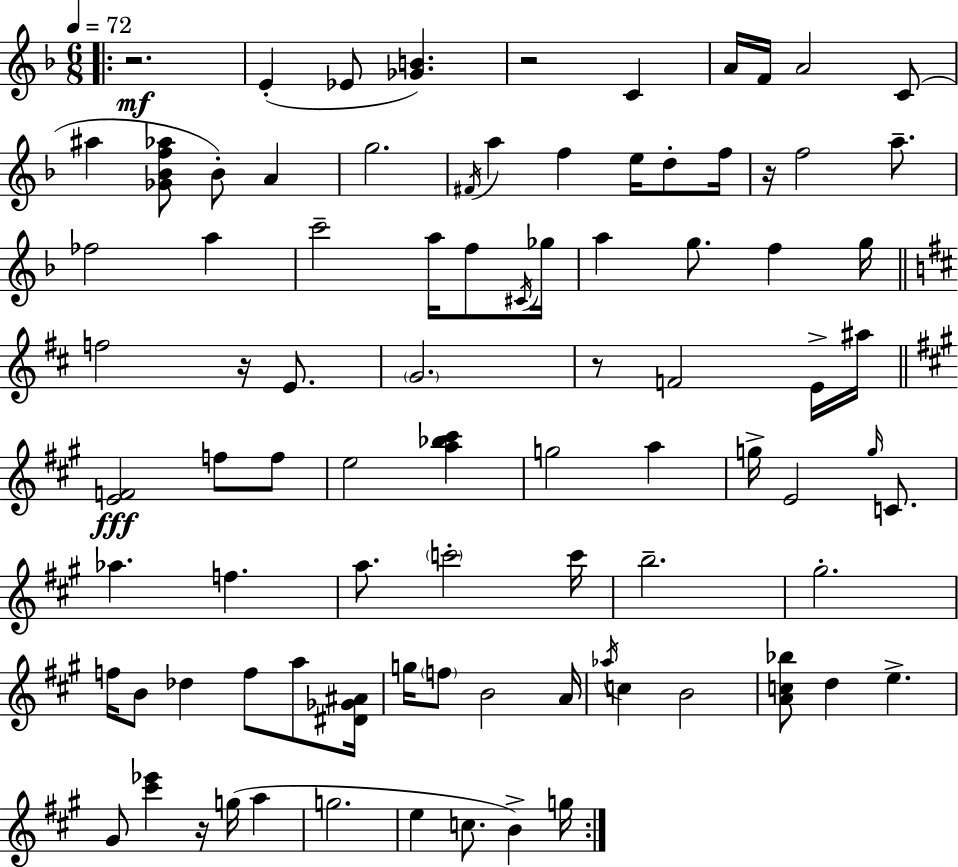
{
  \clef treble
  \numericTimeSignature
  \time 6/8
  \key d \minor
  \tempo 4 = 72
  \repeat volta 2 { \bar ".|:" r2.\mf | e'4-.( ees'8 <ges' b'>4.) | r2 c'4 | a'16 f'16 a'2 c'8( | \break ais''4 <ges' bes' f'' aes''>8 bes'8-.) a'4 | g''2. | \acciaccatura { fis'16 } a''4 f''4 e''16 d''8-. f''16 | r16 f''2 a''8.-- | \break fes''2 a''4 | c'''2-- a''16 f''8 \acciaccatura { cis'16 } ges''16 | a''4 g''8. f''4 g''16 | \bar "||" \break \key b \minor f''2 r16 e'8. | \parenthesize g'2. | r8 f'2 e'16-> ais''16 | \bar "||" \break \key a \major <e' f'>2\fff f''8 f''8 | e''2 <a'' bes'' cis'''>4 | g''2 a''4 | g''16-> e'2 \grace { g''16 } c'8. | \break aes''4. f''4. | a''8. \parenthesize c'''2-. c'''16 | b''2.-- | gis''2.-. | \break f''16 b'8 des''4 f''8 a''8 <dis' ges' ais'>16 | g''16 \parenthesize f''8 b'2 a'16 | \acciaccatura { aes''16 } c''4 b'2 | <a' c'' bes''>8 d''4 e''4.-> | \break gis'8 <cis''' ees'''>4 r16 g''16( a''4 | g''2. | e''4 c''8. b'4->) g''16 | }
}